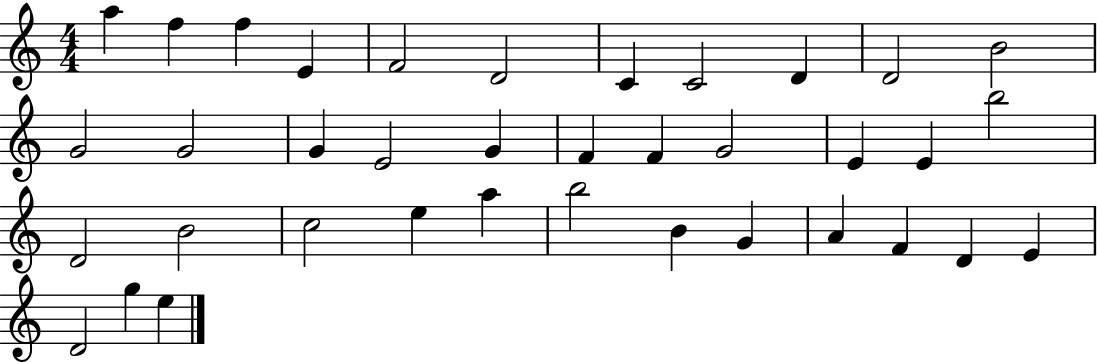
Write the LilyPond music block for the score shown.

{
  \clef treble
  \numericTimeSignature
  \time 4/4
  \key c \major
  a''4 f''4 f''4 e'4 | f'2 d'2 | c'4 c'2 d'4 | d'2 b'2 | \break g'2 g'2 | g'4 e'2 g'4 | f'4 f'4 g'2 | e'4 e'4 b''2 | \break d'2 b'2 | c''2 e''4 a''4 | b''2 b'4 g'4 | a'4 f'4 d'4 e'4 | \break d'2 g''4 e''4 | \bar "|."
}